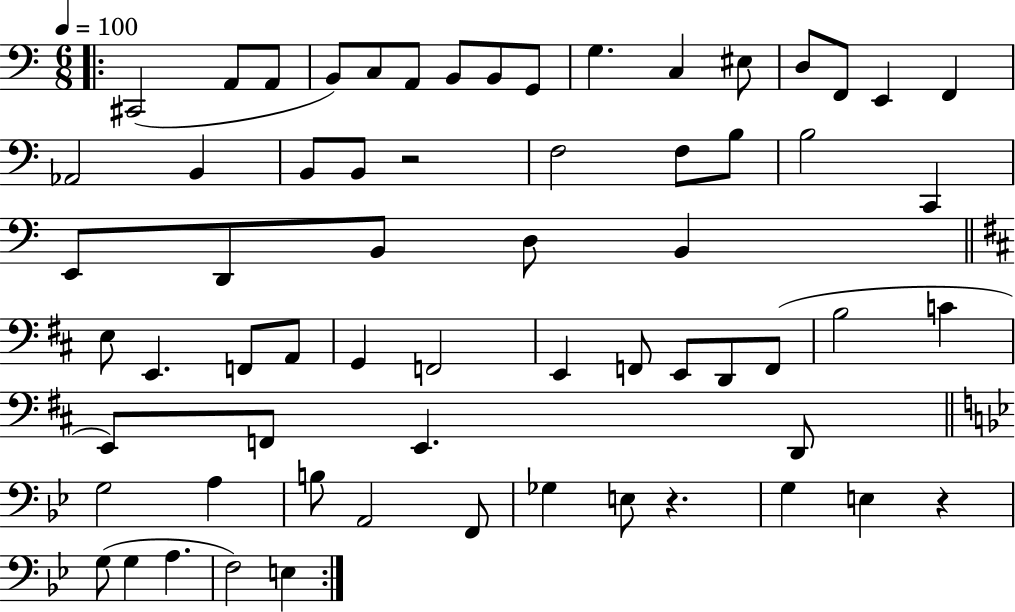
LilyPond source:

{
  \clef bass
  \numericTimeSignature
  \time 6/8
  \key c \major
  \tempo 4 = 100
  \repeat volta 2 { \bar ".|:" cis,2( a,8 a,8 | b,8) c8 a,8 b,8 b,8 g,8 | g4. c4 eis8 | d8 f,8 e,4 f,4 | \break aes,2 b,4 | b,8 b,8 r2 | f2 f8 b8 | b2 c,4 | \break e,8 d,8 b,8 d8 b,4 | \bar "||" \break \key d \major e8 e,4. f,8 a,8 | g,4 f,2 | e,4 f,8 e,8 d,8 f,8( | b2 c'4 | \break e,8) f,8 e,4. d,8 | \bar "||" \break \key bes \major g2 a4 | b8 a,2 f,8 | ges4 e8 r4. | g4 e4 r4 | \break g8( g4 a4. | f2) e4 | }
}